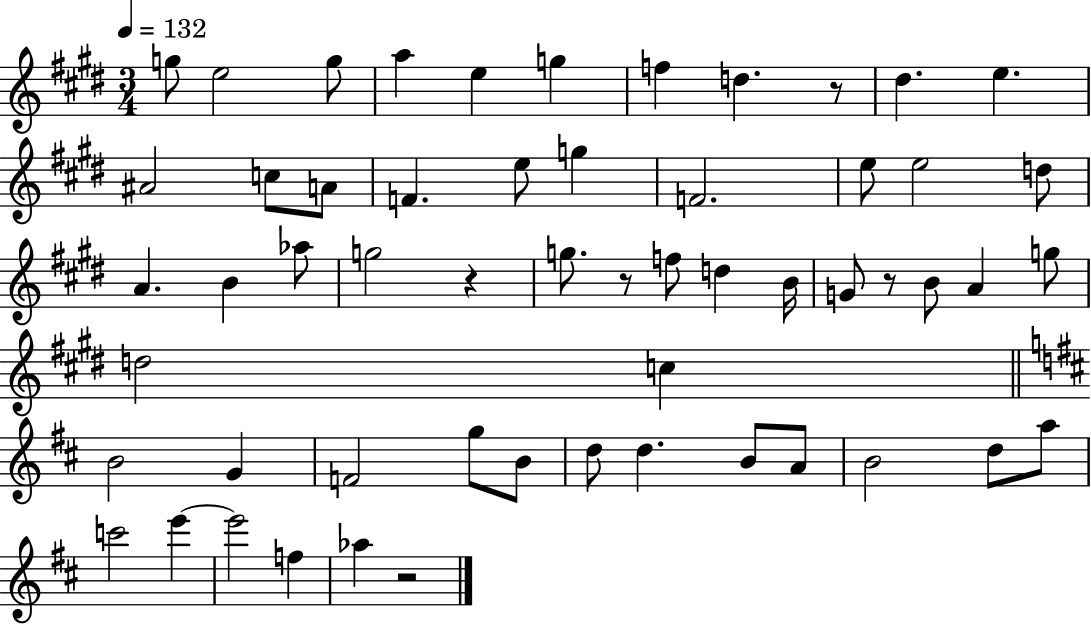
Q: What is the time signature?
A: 3/4